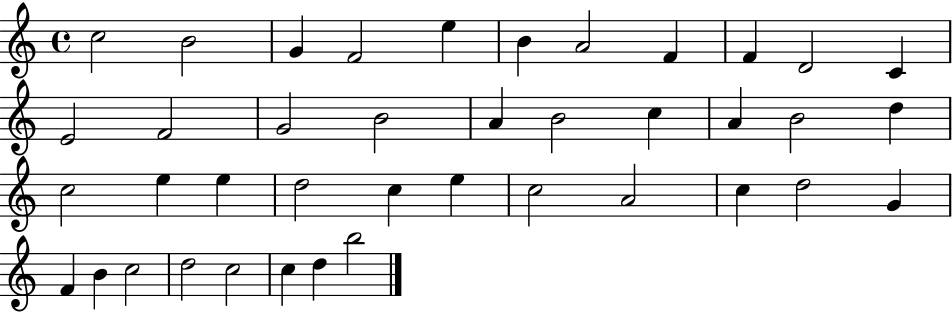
{
  \clef treble
  \time 4/4
  \defaultTimeSignature
  \key c \major
  c''2 b'2 | g'4 f'2 e''4 | b'4 a'2 f'4 | f'4 d'2 c'4 | \break e'2 f'2 | g'2 b'2 | a'4 b'2 c''4 | a'4 b'2 d''4 | \break c''2 e''4 e''4 | d''2 c''4 e''4 | c''2 a'2 | c''4 d''2 g'4 | \break f'4 b'4 c''2 | d''2 c''2 | c''4 d''4 b''2 | \bar "|."
}